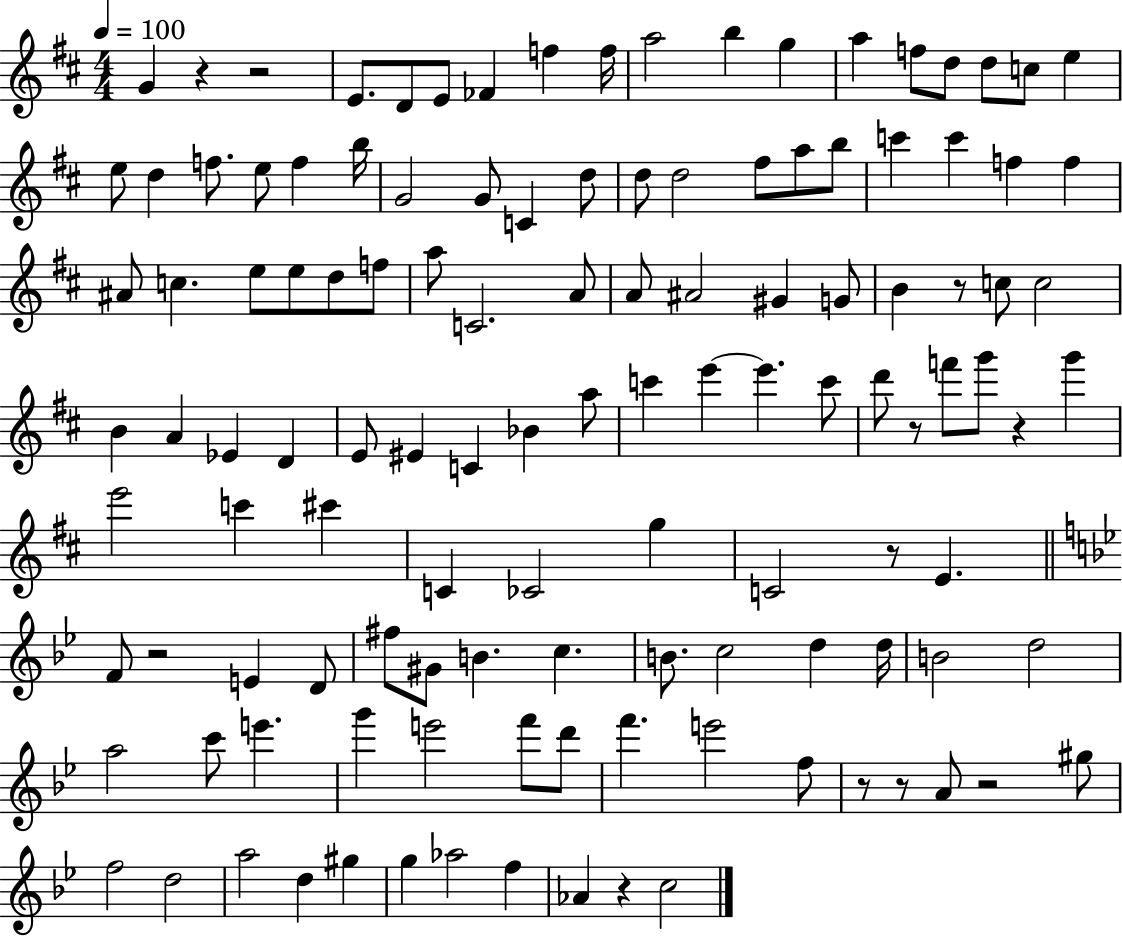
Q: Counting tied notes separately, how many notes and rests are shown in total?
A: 122